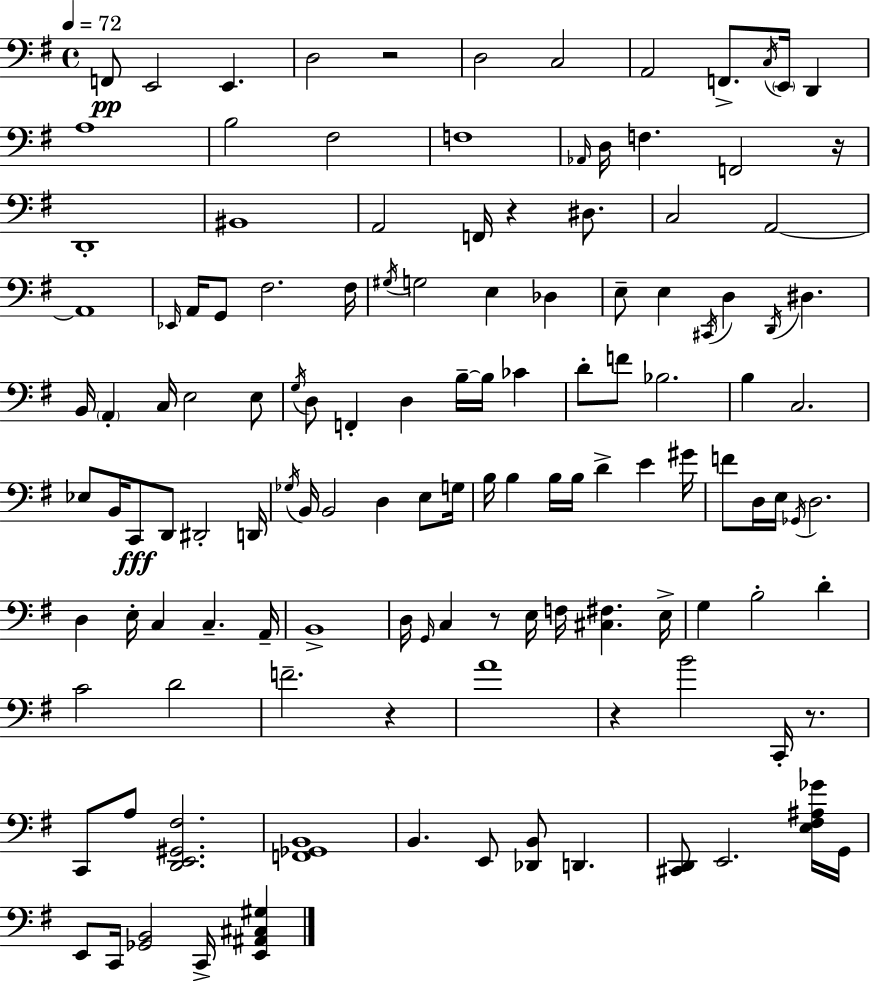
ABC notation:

X:1
T:
M:C
L:1/8
Q:1/4=72
K:G clef=bass
!pp!=F,, E,,4 E,,3 | D,4 z4 | D,4 C,4 | A,,4 !accent!=F,,3/2 {/C,/2} E,,/2 D,,2 |
A,8 | B,4 F,4 | =F,8 | {_A,,/2} D,/2 =F,3 =F,,4 z/2 |
.D,,8 | ^B,,8 | A,,4 =F,,/2 z2 ^D,3/2 | C,4 A,,4- |
A,,8 | {_E,,/2} A,,/2 G,, F,6 F,/2 | {/^G,/2} =G,4 E,2 _D,2 | !tenuto!E, E,2 {/^C,,/2} D,2 {/D,,/2} ^D,3 |
B,,/2 .A,,2 C,/2 E,4 E, | {/G,/2} D, .=F,,2 D,2 !tenuto!B,/2- B,/2 _C2 | .D =F _B,6 | B,2 C,6 |
_E, B,,/2 !fff!C,, D,, .^D,,4 =D,,/2 | {/_G,/2} B,,/2 B,,4 D,2 E, =G,/2 | B,/2 B,2 B,/2 B,/2 !accent!D2 E2 ^G/2 | =F D,/2 E,/2 {/_G,,/2} D,6 |
D,2 .E,/2 C,2 !tenuto!C,3 !tenuto!A,,/2 | !accent!B,,8 | D,/2 {G,,/2} C,2 z E,/2 =F,/2 [^C,^F,]3 !accent!E,/2 | G,2 .B,4 .D2 |
C4 D4 | !tenuto!=F6 z2 | A8 | z2 B4 .C,,/2 z3/2 |
C,, A, [D,,E,,^G,,F,]6 | [=F,,_G,,B,,]8 | B,,3 E,, [_D,,B,,] =D,,3 | [^C,,D,,] E,,6 [E,F,^A,_G]/2 =G,,/2 |
E,, C,,/2 [_G,,B,,]4 !accent!C,,/2 [E,,^A,,^C,^G,]2 |]